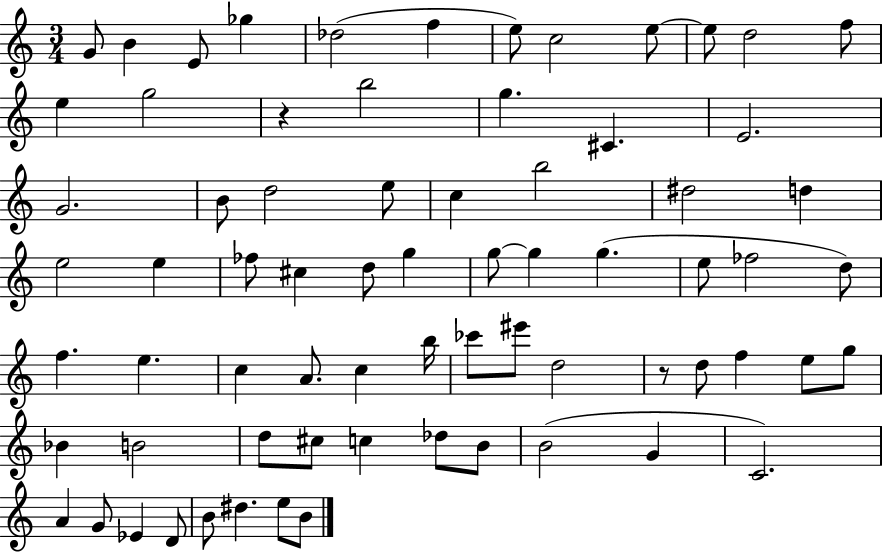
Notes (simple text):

G4/e B4/q E4/e Gb5/q Db5/h F5/q E5/e C5/h E5/e E5/e D5/h F5/e E5/q G5/h R/q B5/h G5/q. C#4/q. E4/h. G4/h. B4/e D5/h E5/e C5/q B5/h D#5/h D5/q E5/h E5/q Fb5/e C#5/q D5/e G5/q G5/e G5/q G5/q. E5/e Fb5/h D5/e F5/q. E5/q. C5/q A4/e. C5/q B5/s Cb6/e E#6/e D5/h R/e D5/e F5/q E5/e G5/e Bb4/q B4/h D5/e C#5/e C5/q Db5/e B4/e B4/h G4/q C4/h. A4/q G4/e Eb4/q D4/e B4/e D#5/q. E5/e B4/e